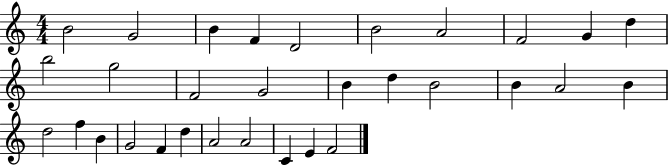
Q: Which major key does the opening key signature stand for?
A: C major